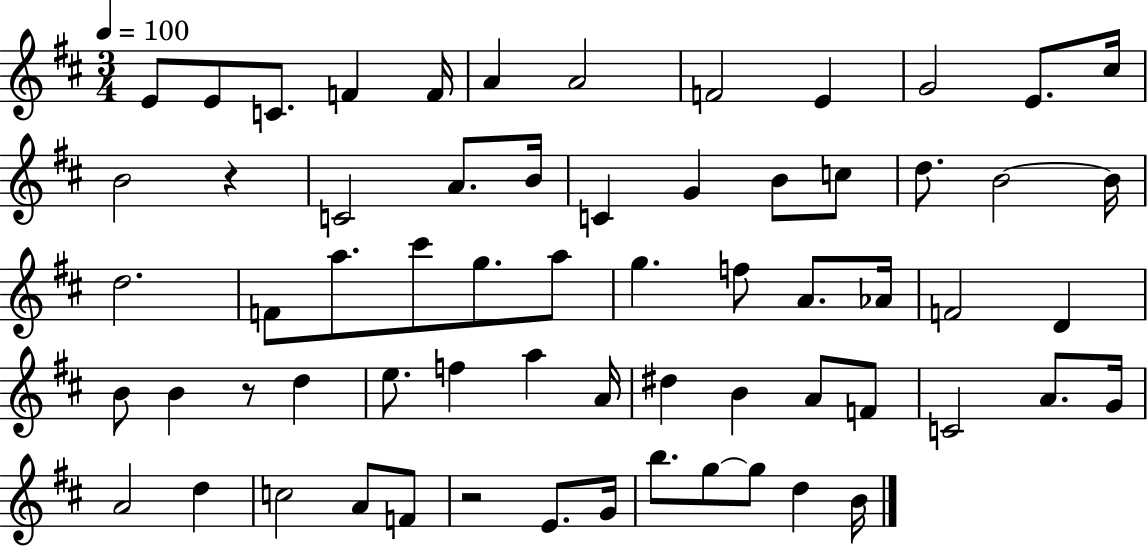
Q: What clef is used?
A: treble